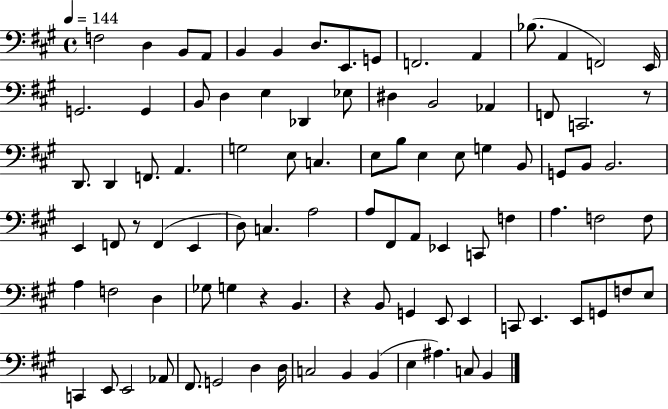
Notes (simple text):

F3/h D3/q B2/e A2/e B2/q B2/q D3/e. E2/e. G2/e F2/h. A2/q Bb3/e. A2/q F2/h E2/s G2/h. G2/q B2/e D3/q E3/q Db2/q Eb3/e D#3/q B2/h Ab2/q F2/e C2/h. R/e D2/e. D2/q F2/e. A2/q. G3/h E3/e C3/q. E3/e B3/e E3/q E3/e G3/q B2/e G2/e B2/e B2/h. E2/q F2/e R/e F2/q E2/q D3/e C3/q. A3/h A3/e F#2/e A2/e Eb2/q C2/e F3/q A3/q. F3/h F3/e A3/q F3/h D3/q Gb3/e G3/q R/q B2/q. R/q B2/e G2/q E2/e E2/q C2/e E2/q. E2/e G2/e F3/e E3/e C2/q E2/e E2/h Ab2/e F#2/e. G2/h D3/q D3/s C3/h B2/q B2/q E3/q A#3/q. C3/e B2/q